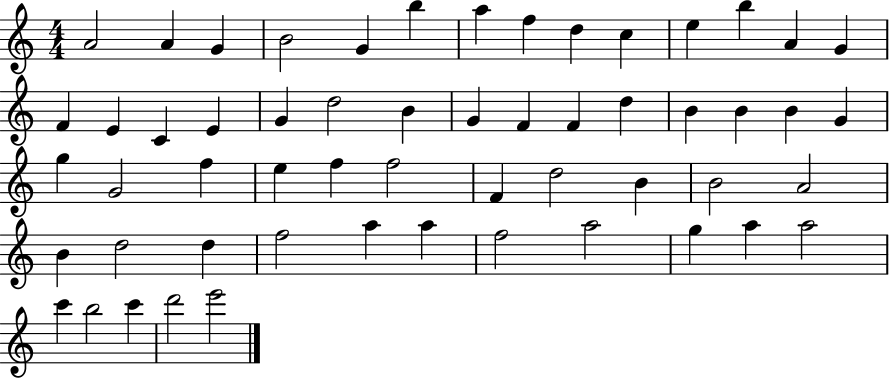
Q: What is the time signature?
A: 4/4